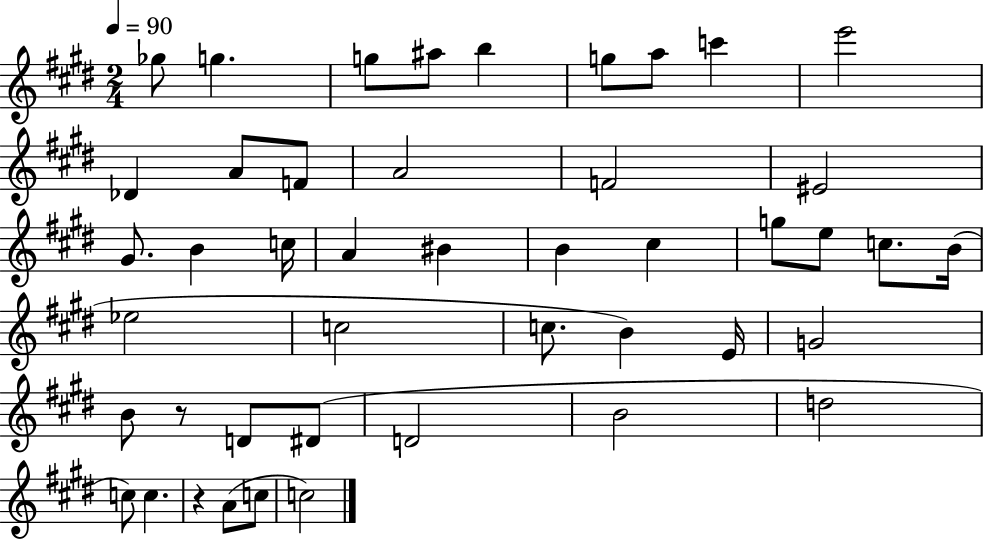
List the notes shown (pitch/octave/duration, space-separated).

Gb5/e G5/q. G5/e A#5/e B5/q G5/e A5/e C6/q E6/h Db4/q A4/e F4/e A4/h F4/h E#4/h G#4/e. B4/q C5/s A4/q B#4/q B4/q C#5/q G5/e E5/e C5/e. B4/s Eb5/h C5/h C5/e. B4/q E4/s G4/h B4/e R/e D4/e D#4/e D4/h B4/h D5/h C5/e C5/q. R/q A4/e C5/e C5/h